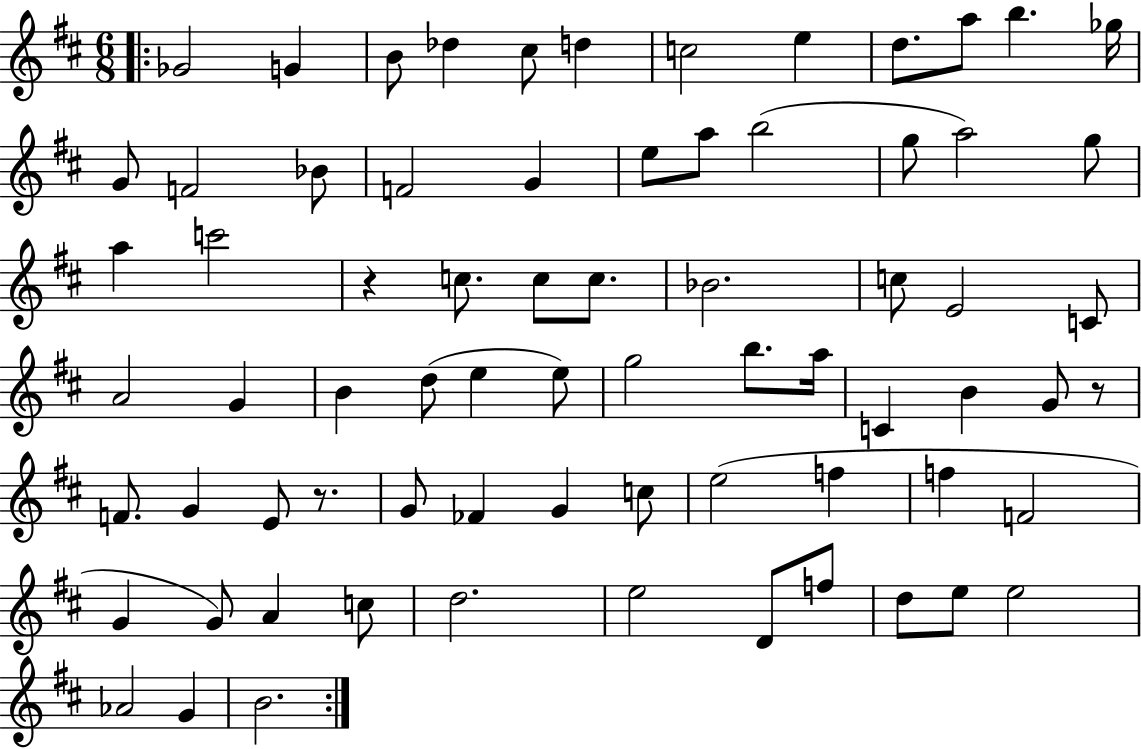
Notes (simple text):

Gb4/h G4/q B4/e Db5/q C#5/e D5/q C5/h E5/q D5/e. A5/e B5/q. Gb5/s G4/e F4/h Bb4/e F4/h G4/q E5/e A5/e B5/h G5/e A5/h G5/e A5/q C6/h R/q C5/e. C5/e C5/e. Bb4/h. C5/e E4/h C4/e A4/h G4/q B4/q D5/e E5/q E5/e G5/h B5/e. A5/s C4/q B4/q G4/e R/e F4/e. G4/q E4/e R/e. G4/e Fb4/q G4/q C5/e E5/h F5/q F5/q F4/h G4/q G4/e A4/q C5/e D5/h. E5/h D4/e F5/e D5/e E5/e E5/h Ab4/h G4/q B4/h.